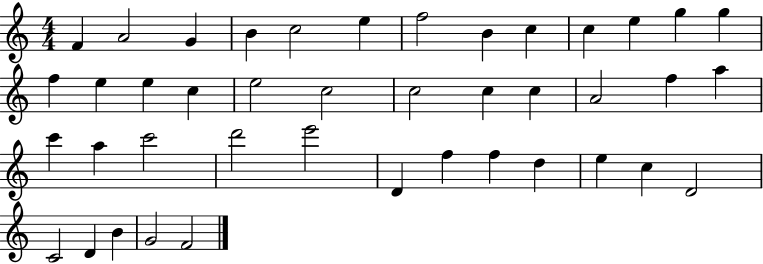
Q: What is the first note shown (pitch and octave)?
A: F4